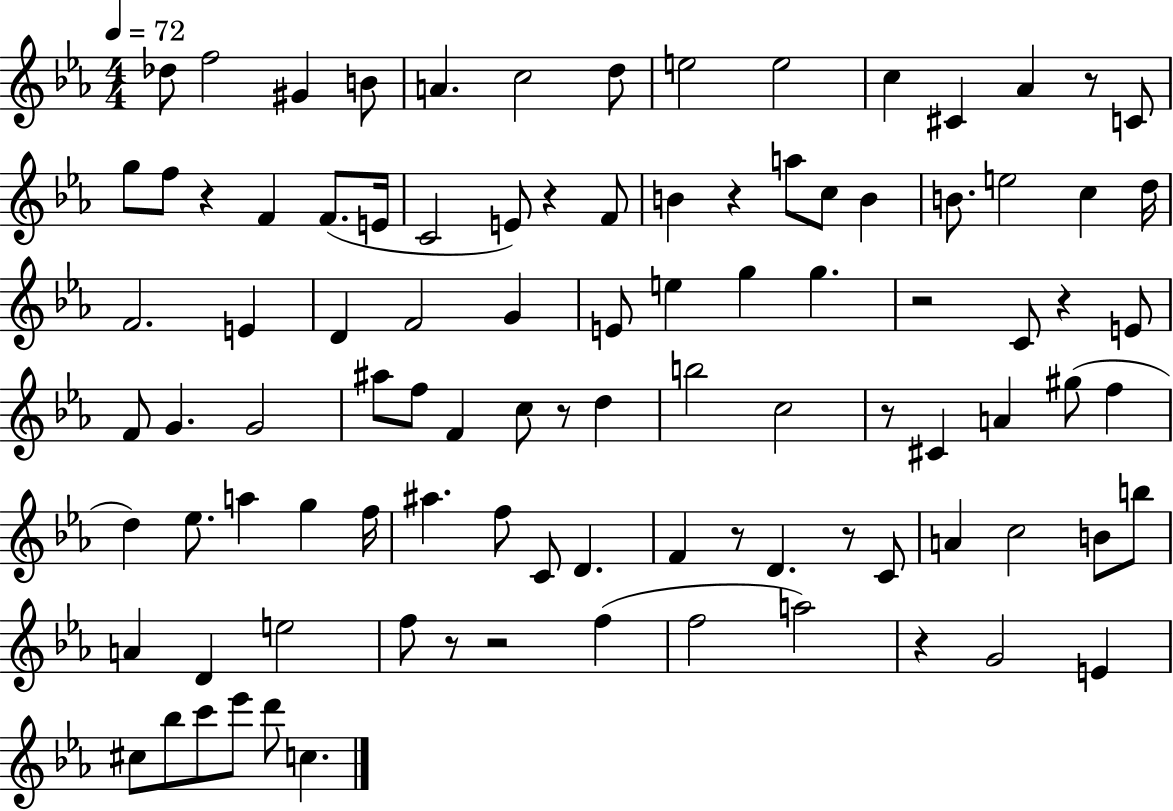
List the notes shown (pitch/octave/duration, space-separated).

Db5/e F5/h G#4/q B4/e A4/q. C5/h D5/e E5/h E5/h C5/q C#4/q Ab4/q R/e C4/e G5/e F5/e R/q F4/q F4/e. E4/s C4/h E4/e R/q F4/e B4/q R/q A5/e C5/e B4/q B4/e. E5/h C5/q D5/s F4/h. E4/q D4/q F4/h G4/q E4/e E5/q G5/q G5/q. R/h C4/e R/q E4/e F4/e G4/q. G4/h A#5/e F5/e F4/q C5/e R/e D5/q B5/h C5/h R/e C#4/q A4/q G#5/e F5/q D5/q Eb5/e. A5/q G5/q F5/s A#5/q. F5/e C4/e D4/q. F4/q R/e D4/q. R/e C4/e A4/q C5/h B4/e B5/e A4/q D4/q E5/h F5/e R/e R/h F5/q F5/h A5/h R/q G4/h E4/q C#5/e Bb5/e C6/e Eb6/e D6/e C5/q.